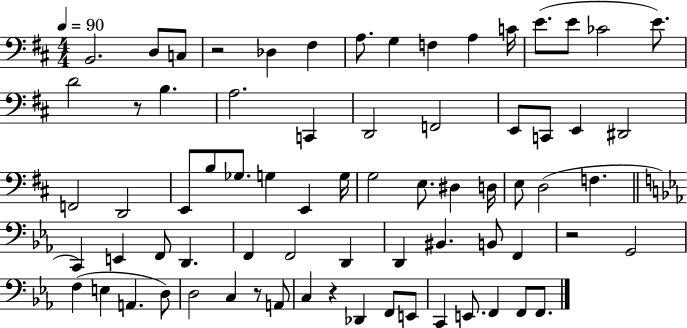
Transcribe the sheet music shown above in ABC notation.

X:1
T:
M:4/4
L:1/8
Q:1/4=90
K:D clef=bass
B,,6 D, =C, | z4 _D,2 F,2 | A,3/2 G,2 =F,2 A,2 =C/2 | (E3/2 E _C4 E3/2) |
D4 z B,3 | A,6 =C,,2 | D,,4 =F,,4 | E,, =C,, E,,2 ^D,,4 |
=F,,4 D,,4 | E,, B, _G,3/2 =G,2 E,,2 =G,/2 | G,4 E,3/2 ^D,2 =D,/2 | E, (D,4 =F,3 ||
K:Eb clef=bass
C,,2) =E,,2 F,, D,,3 | F,,2 F,,4 D,,2 | D,,2 ^B,,3 =B,, F,,2 | z4 G,,4 |
(F,2 =E,2 =A,,3 D,) | D,4 C,2 z =A,, | C,2 z2 _D,,2 F,, =E,, | C,,2 =E,,3/2 F,,2 F,, F,,3/2 |]